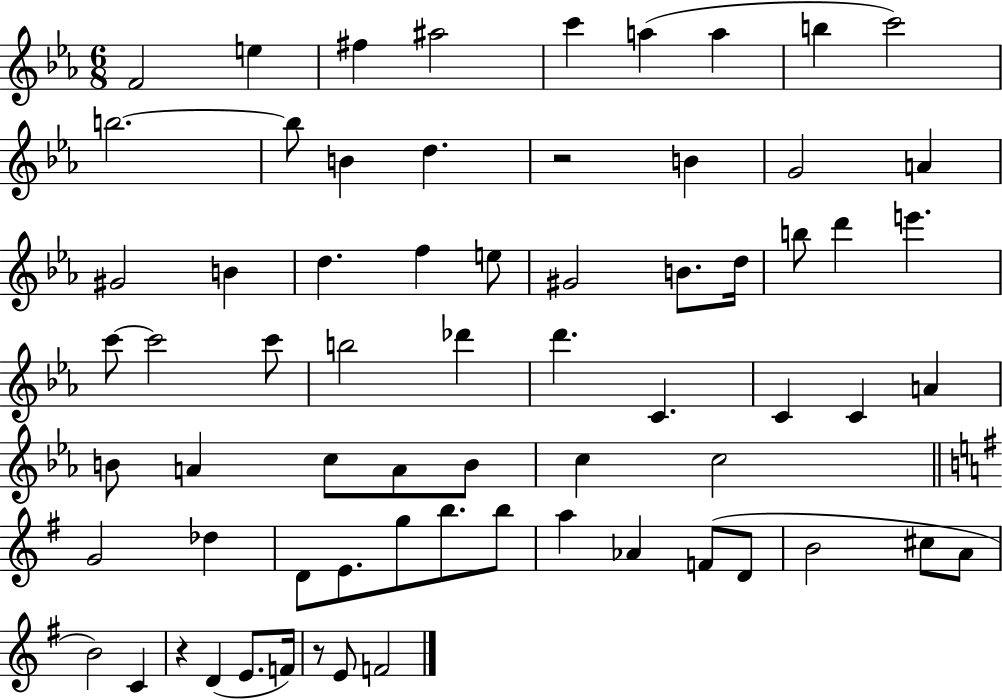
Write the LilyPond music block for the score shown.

{
  \clef treble
  \numericTimeSignature
  \time 6/8
  \key ees \major
  f'2 e''4 | fis''4 ais''2 | c'''4 a''4( a''4 | b''4 c'''2) | \break b''2.~ | b''8 b'4 d''4. | r2 b'4 | g'2 a'4 | \break gis'2 b'4 | d''4. f''4 e''8 | gis'2 b'8. d''16 | b''8 d'''4 e'''4. | \break c'''8~ c'''2 c'''8 | b''2 des'''4 | d'''4. c'4. | c'4 c'4 a'4 | \break b'8 a'4 c''8 a'8 b'8 | c''4 c''2 | \bar "||" \break \key g \major g'2 des''4 | d'8 e'8. g''8 b''8. b''8 | a''4 aes'4 f'8( d'8 | b'2 cis''8 a'8 | \break b'2) c'4 | r4 d'4( e'8. f'16) | r8 e'8 f'2 | \bar "|."
}